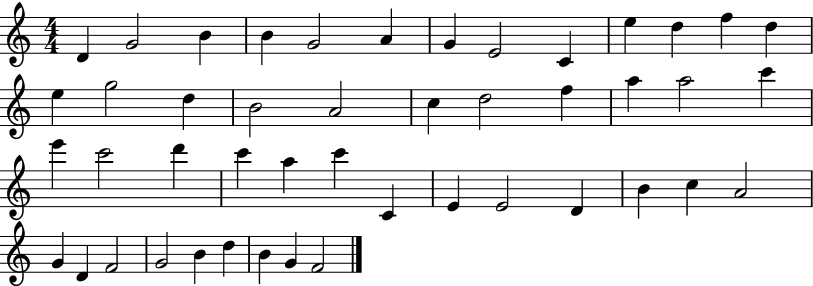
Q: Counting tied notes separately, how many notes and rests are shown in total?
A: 46